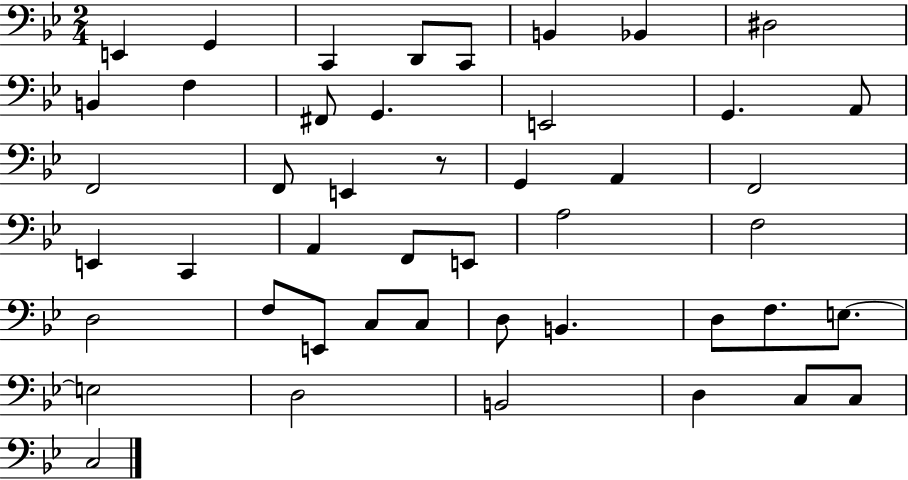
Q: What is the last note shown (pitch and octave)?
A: C3